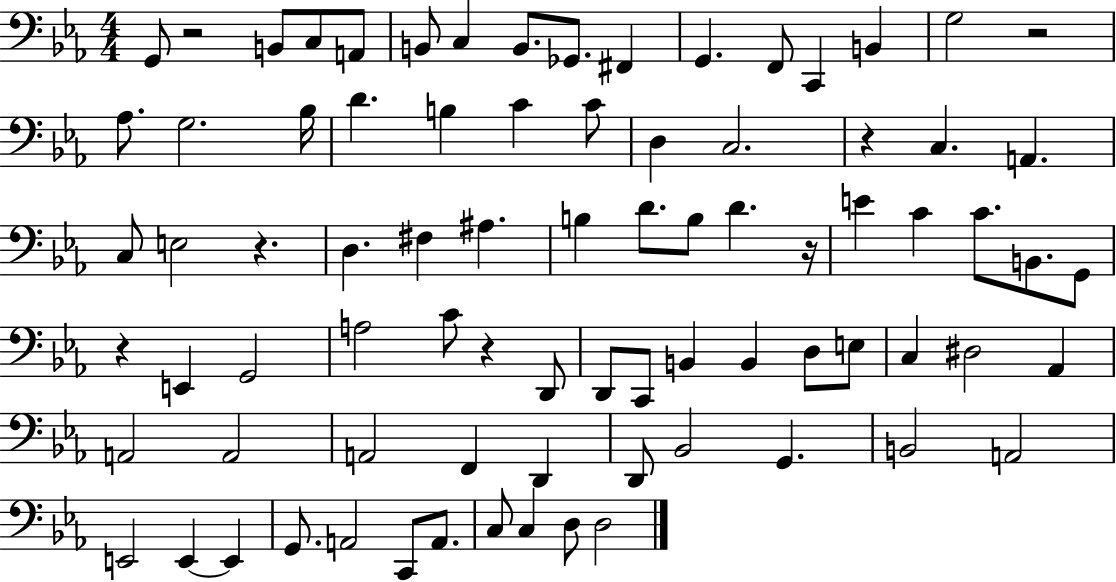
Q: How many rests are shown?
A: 7